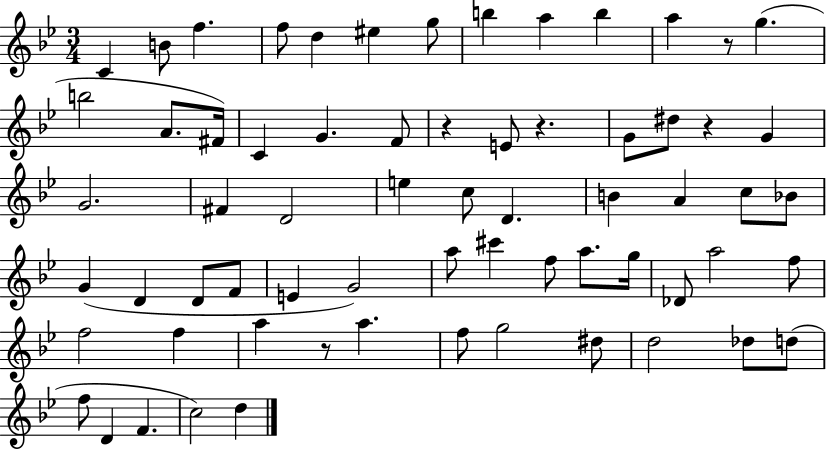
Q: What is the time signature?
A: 3/4